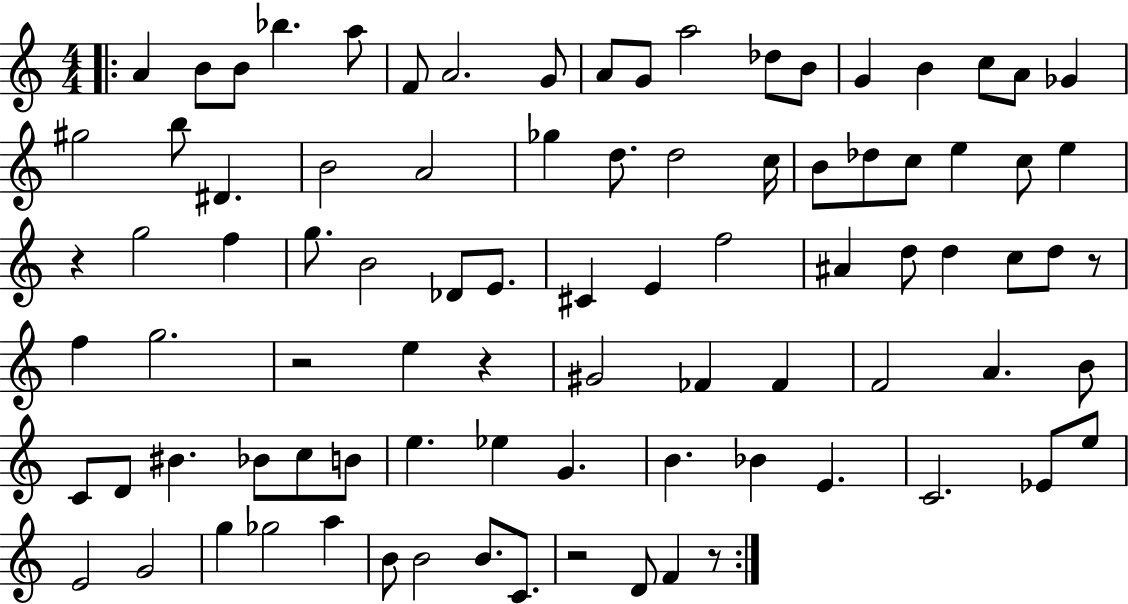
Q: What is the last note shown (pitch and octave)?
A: F4